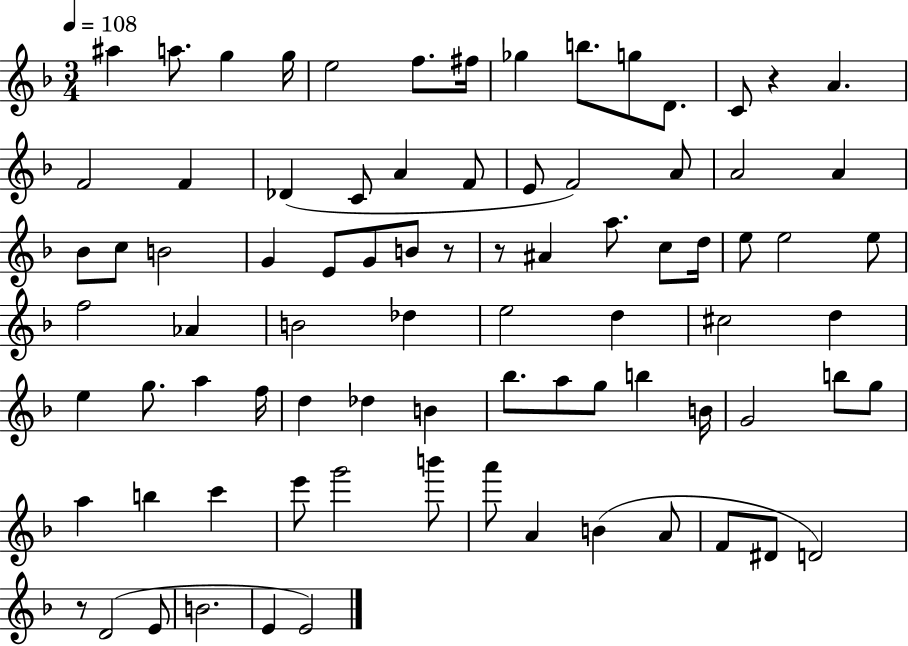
X:1
T:
M:3/4
L:1/8
Q:1/4=108
K:F
^a2 =a3/2 g2 g/2 | e4 f3/2 ^f/2 | _g2 =b3/2 =g D3/2 | C z2 A3 |
F4 F2 | (_D2 C A2 F | E F4) A | A4 A2 |
B c =B4 | G2 E G =B z | z ^A2 =a3/2 c d/2 | e e4 e |
f4 _A2 | =B4 _d2 | e4 d2 | ^c4 d2 |
e2 g3/2 a2 f/2 | d2 _d2 =B2 | b3/2 a g =b2 =B/2 | G4 =b g |
a2 =b2 c'2 | e' g'4 =b' | a' A2 (=B2 A | F ^D =D4) |
z (D4 E | =B6 | E2 E4) |]